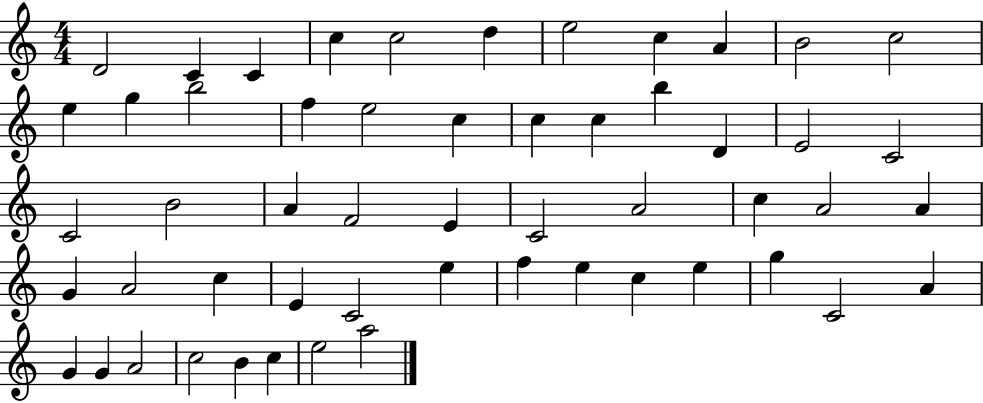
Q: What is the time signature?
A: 4/4